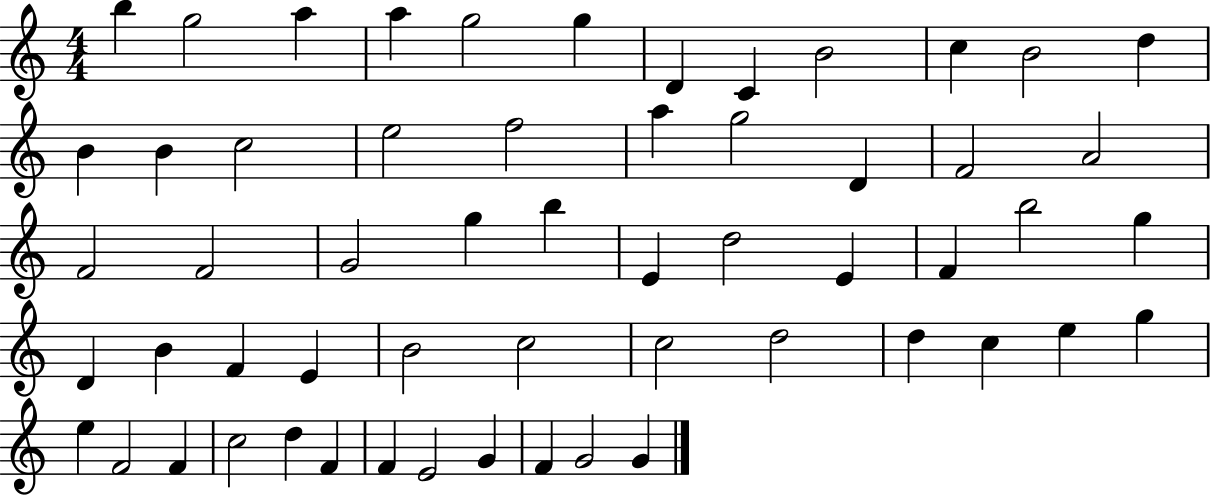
{
  \clef treble
  \numericTimeSignature
  \time 4/4
  \key c \major
  b''4 g''2 a''4 | a''4 g''2 g''4 | d'4 c'4 b'2 | c''4 b'2 d''4 | \break b'4 b'4 c''2 | e''2 f''2 | a''4 g''2 d'4 | f'2 a'2 | \break f'2 f'2 | g'2 g''4 b''4 | e'4 d''2 e'4 | f'4 b''2 g''4 | \break d'4 b'4 f'4 e'4 | b'2 c''2 | c''2 d''2 | d''4 c''4 e''4 g''4 | \break e''4 f'2 f'4 | c''2 d''4 f'4 | f'4 e'2 g'4 | f'4 g'2 g'4 | \break \bar "|."
}